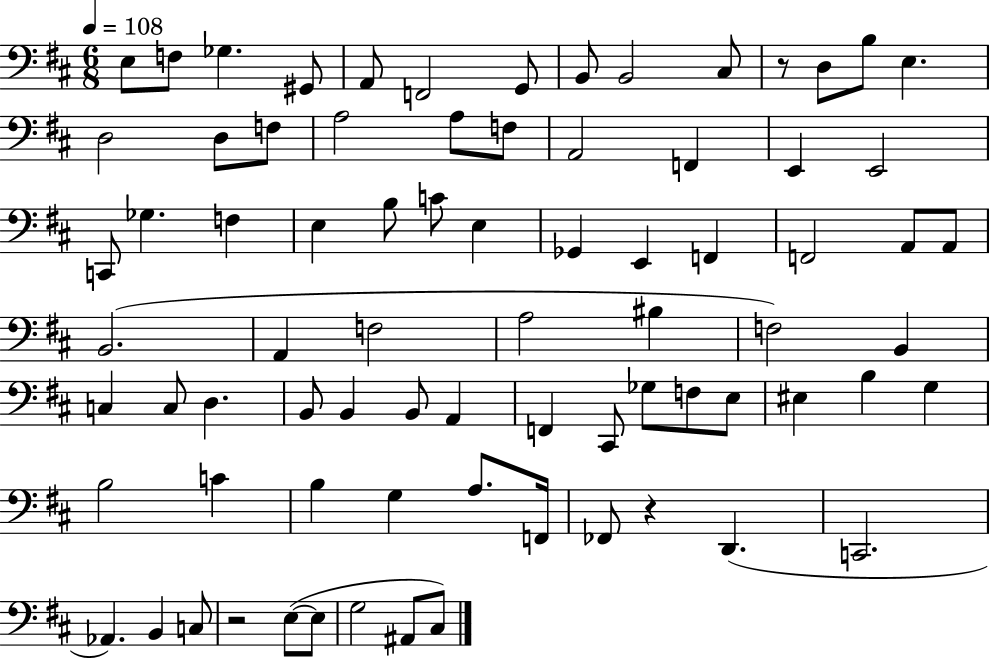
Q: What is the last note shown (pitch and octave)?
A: C#3